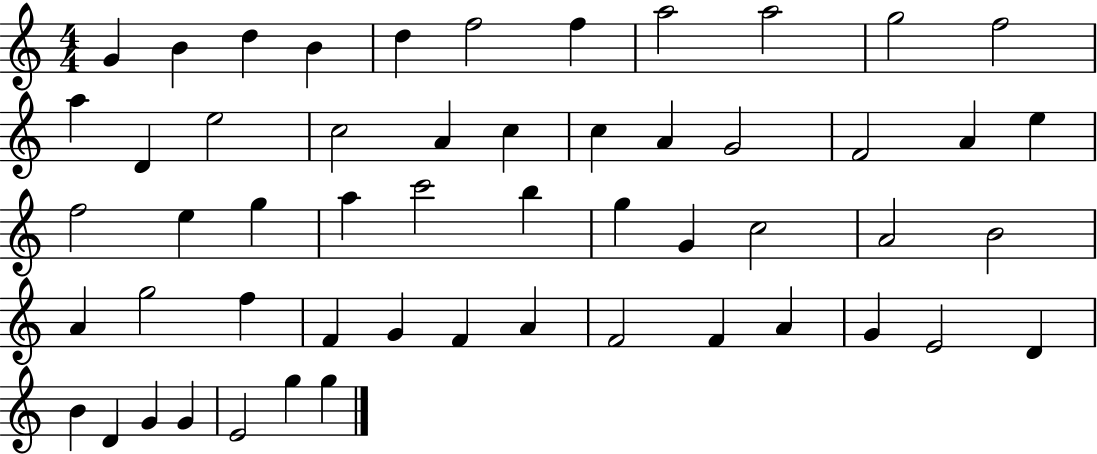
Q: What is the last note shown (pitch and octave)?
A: G5